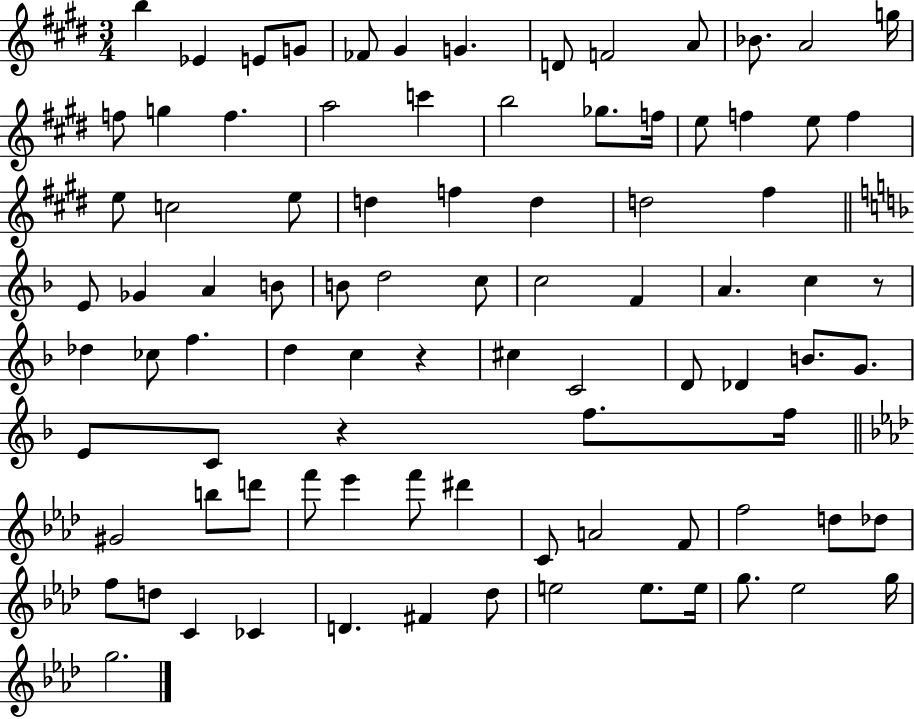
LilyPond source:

{
  \clef treble
  \numericTimeSignature
  \time 3/4
  \key e \major
  b''4 ees'4 e'8 g'8 | fes'8 gis'4 g'4. | d'8 f'2 a'8 | bes'8. a'2 g''16 | \break f''8 g''4 f''4. | a''2 c'''4 | b''2 ges''8. f''16 | e''8 f''4 e''8 f''4 | \break e''8 c''2 e''8 | d''4 f''4 d''4 | d''2 fis''4 | \bar "||" \break \key f \major e'8 ges'4 a'4 b'8 | b'8 d''2 c''8 | c''2 f'4 | a'4. c''4 r8 | \break des''4 ces''8 f''4. | d''4 c''4 r4 | cis''4 c'2 | d'8 des'4 b'8. g'8. | \break e'8 c'8 r4 f''8. f''16 | \bar "||" \break \key aes \major gis'2 b''8 d'''8 | f'''8 ees'''4 f'''8 dis'''4 | c'8 a'2 f'8 | f''2 d''8 des''8 | \break f''8 d''8 c'4 ces'4 | d'4. fis'4 des''8 | e''2 e''8. e''16 | g''8. ees''2 g''16 | \break g''2. | \bar "|."
}